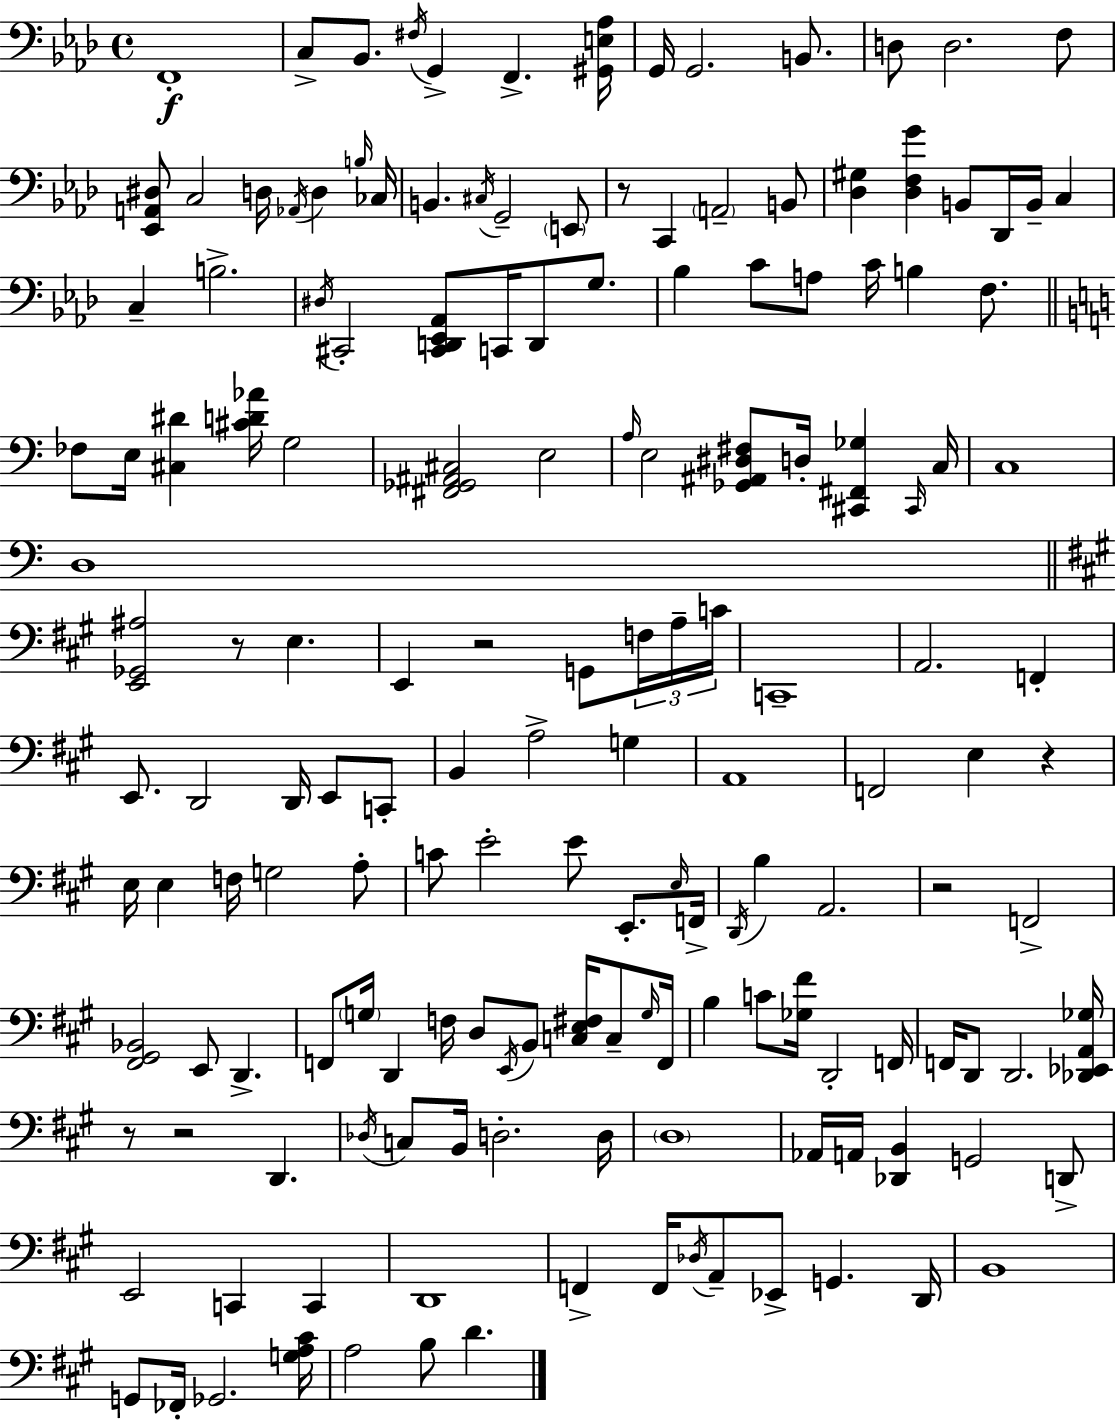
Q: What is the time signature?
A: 4/4